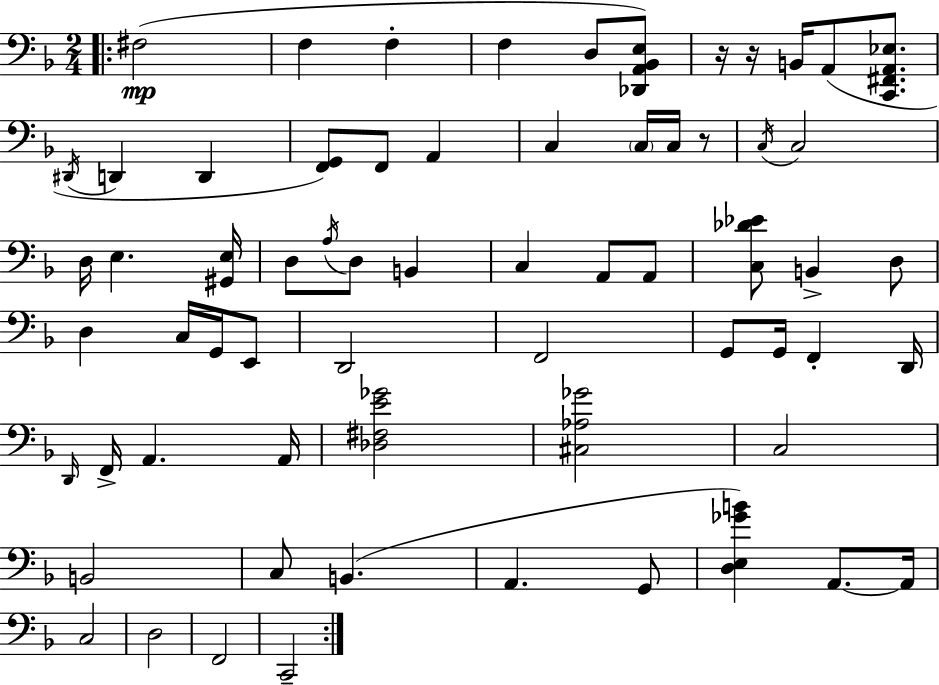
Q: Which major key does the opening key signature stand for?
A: F major